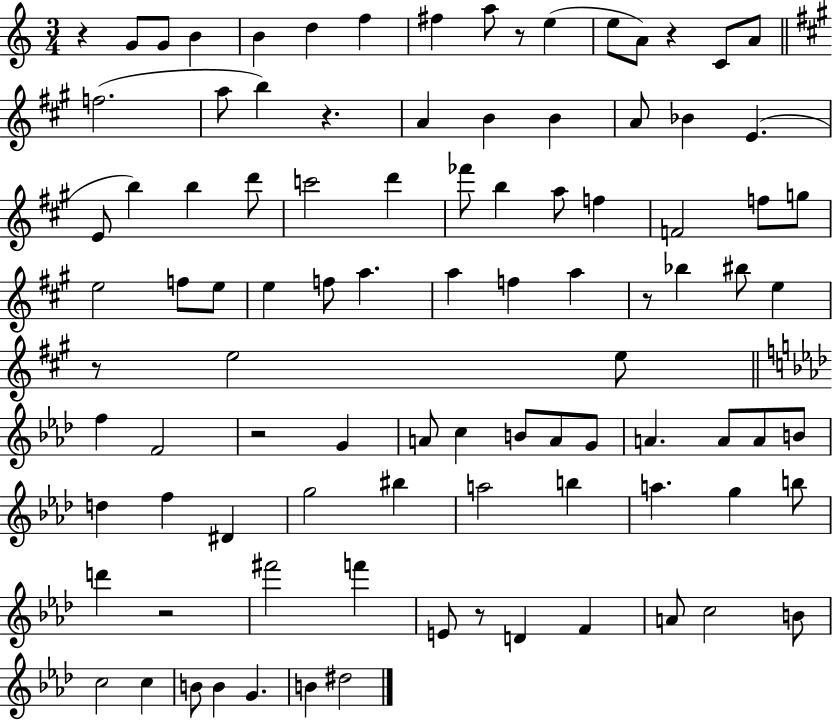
{
  \clef treble
  \numericTimeSignature
  \time 3/4
  \key c \major
  r4 g'8 g'8 b'4 | b'4 d''4 f''4 | fis''4 a''8 r8 e''4( | e''8 a'8) r4 c'8 a'8 | \break \bar "||" \break \key a \major f''2.( | a''8 b''4) r4. | a'4 b'4 b'4 | a'8 bes'4 e'4.( | \break e'8 b''4) b''4 d'''8 | c'''2 d'''4 | fes'''8 b''4 a''8 f''4 | f'2 f''8 g''8 | \break e''2 f''8 e''8 | e''4 f''8 a''4. | a''4 f''4 a''4 | r8 bes''4 bis''8 e''4 | \break r8 e''2 e''8 | \bar "||" \break \key aes \major f''4 f'2 | r2 g'4 | a'8 c''4 b'8 a'8 g'8 | a'4. a'8 a'8 b'8 | \break d''4 f''4 dis'4 | g''2 bis''4 | a''2 b''4 | a''4. g''4 b''8 | \break d'''4 r2 | fis'''2 f'''4 | e'8 r8 d'4 f'4 | a'8 c''2 b'8 | \break c''2 c''4 | b'8 b'4 g'4. | b'4 dis''2 | \bar "|."
}